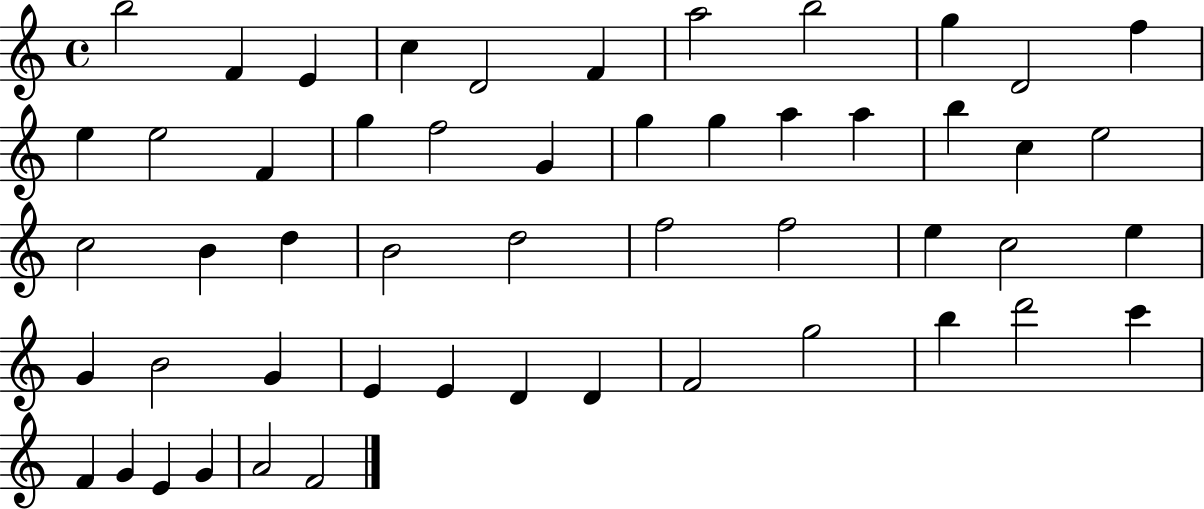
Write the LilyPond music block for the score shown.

{
  \clef treble
  \time 4/4
  \defaultTimeSignature
  \key c \major
  b''2 f'4 e'4 | c''4 d'2 f'4 | a''2 b''2 | g''4 d'2 f''4 | \break e''4 e''2 f'4 | g''4 f''2 g'4 | g''4 g''4 a''4 a''4 | b''4 c''4 e''2 | \break c''2 b'4 d''4 | b'2 d''2 | f''2 f''2 | e''4 c''2 e''4 | \break g'4 b'2 g'4 | e'4 e'4 d'4 d'4 | f'2 g''2 | b''4 d'''2 c'''4 | \break f'4 g'4 e'4 g'4 | a'2 f'2 | \bar "|."
}